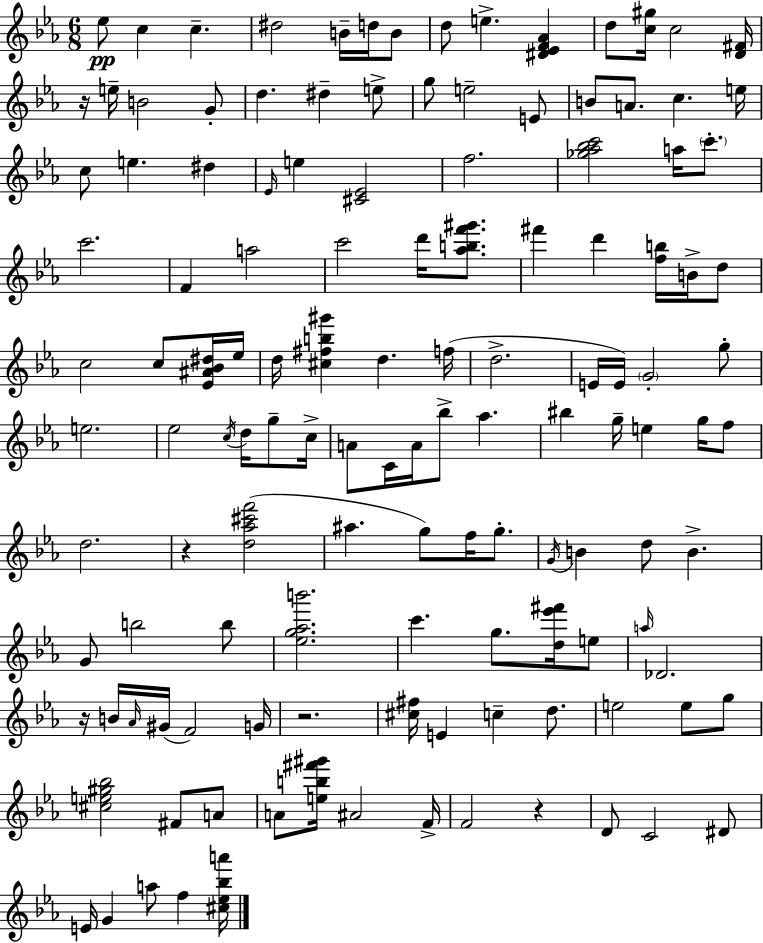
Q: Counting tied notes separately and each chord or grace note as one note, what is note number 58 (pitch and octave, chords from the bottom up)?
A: E4